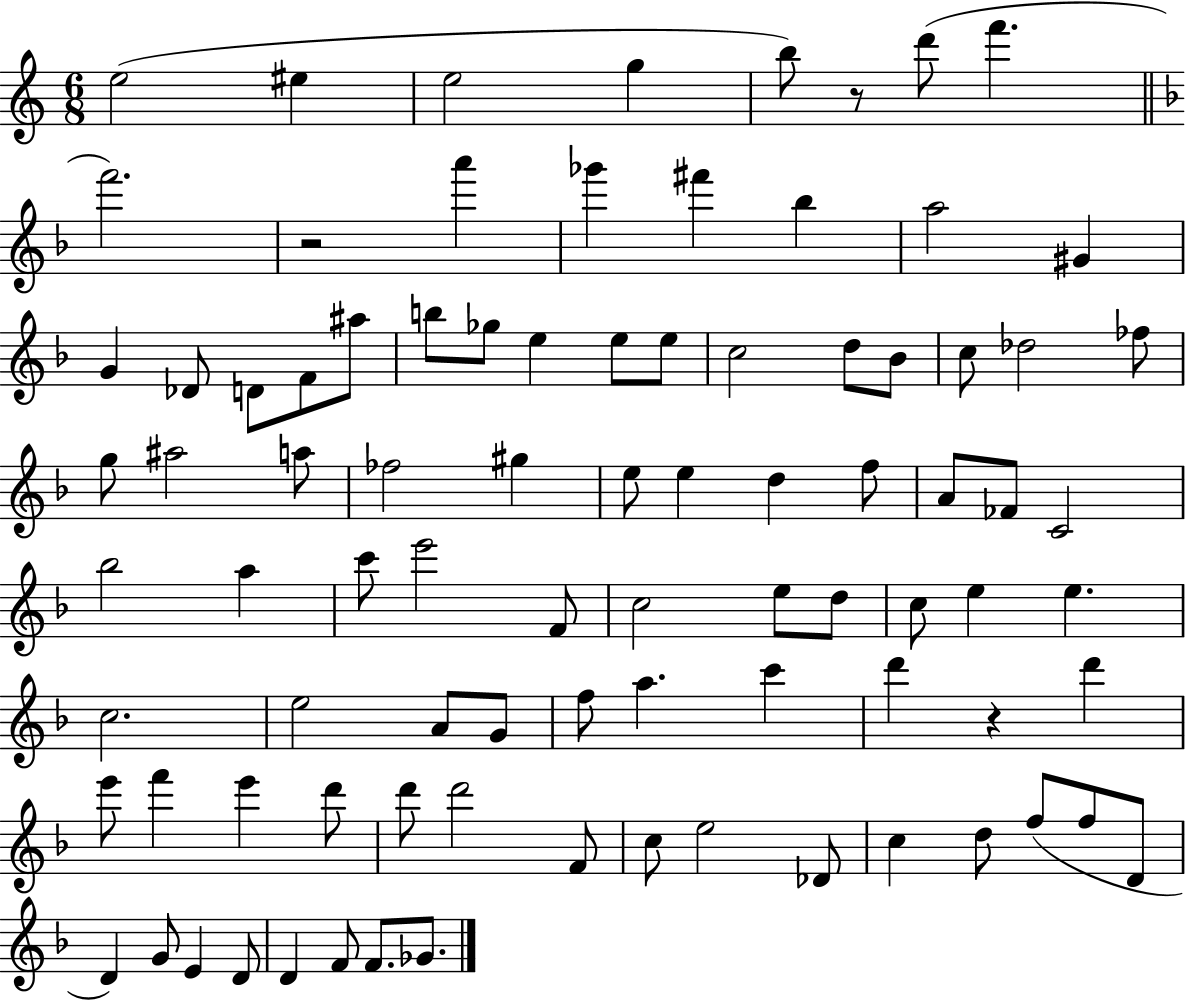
X:1
T:
M:6/8
L:1/8
K:C
(e4 ^e2 | e4 g2 | b) z (d' f'3 ||
K:Dm
f'6) | z4 a'2 | _g'2 ^f'2 b2 | a4 ^G2 |
G2 _D =D F ^a | =b _g e2 e e | c4 d B | c _d4 _f |
g ^a4 =a | _f4 ^g2 | e e2 d2 f | A _F C4 |
b4 a2 | c' e'4 F | c4 e d | c e2 e3 |
c6 | e4 A G | f a3 c'2 | d'2 z2 d'2 |
e' f'2 e'2 d' | d' d'4 F | c e4 _D | c2 d (f f D |
D2) G E2 D | D2 F F3/2 _G3/2 |]